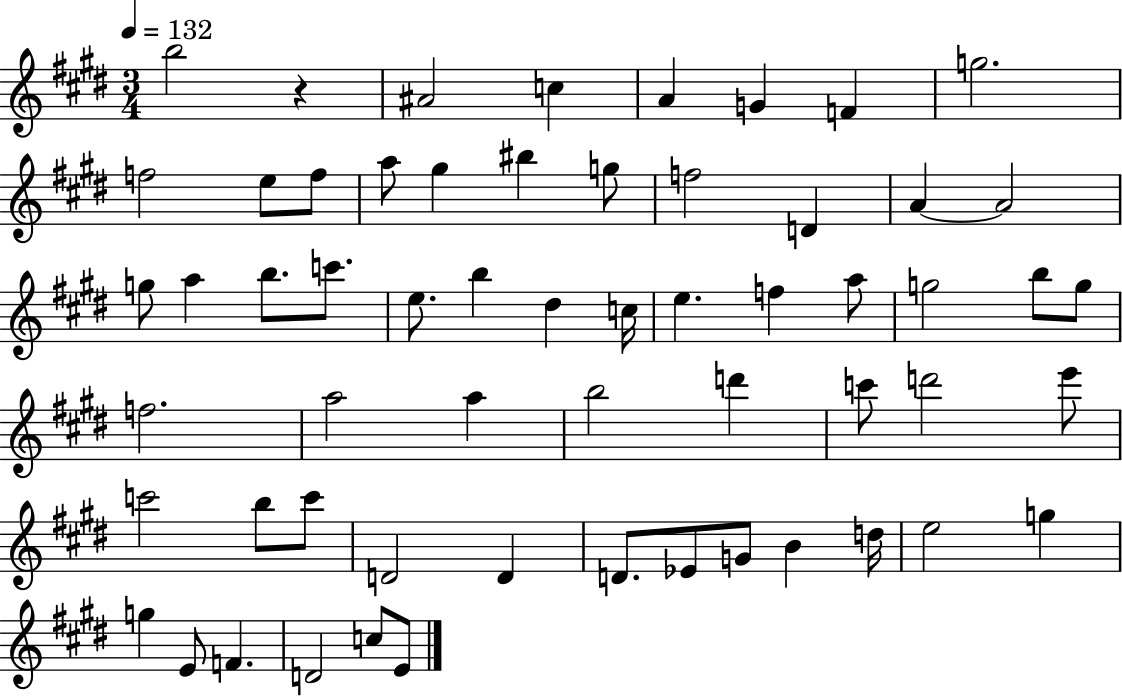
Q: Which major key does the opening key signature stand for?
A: E major